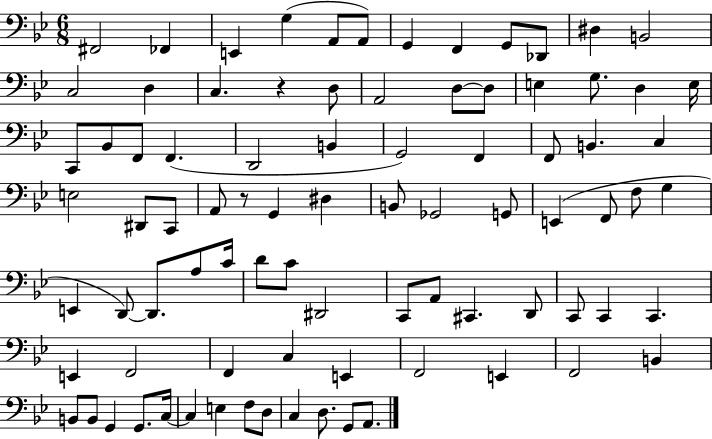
F#2/h Fb2/q E2/q G3/q A2/e A2/e G2/q F2/q G2/e Db2/e D#3/q B2/h C3/h D3/q C3/q. R/q D3/e A2/h D3/e D3/e E3/q G3/e. D3/q E3/s C2/e Bb2/e F2/e F2/q. D2/h B2/q G2/h F2/q F2/e B2/q. C3/q E3/h D#2/e C2/e A2/e R/e G2/q D#3/q B2/e Gb2/h G2/e E2/q F2/e F3/e G3/q E2/q D2/e D2/e. A3/e C4/s D4/e C4/e D#2/h C2/e A2/e C#2/q. D2/e C2/e C2/q C2/q. E2/q F2/h F2/q C3/q E2/q F2/h E2/q F2/h B2/q B2/e B2/e G2/q G2/e. C3/s C3/q E3/q F3/e D3/e C3/q D3/e. G2/e A2/e.